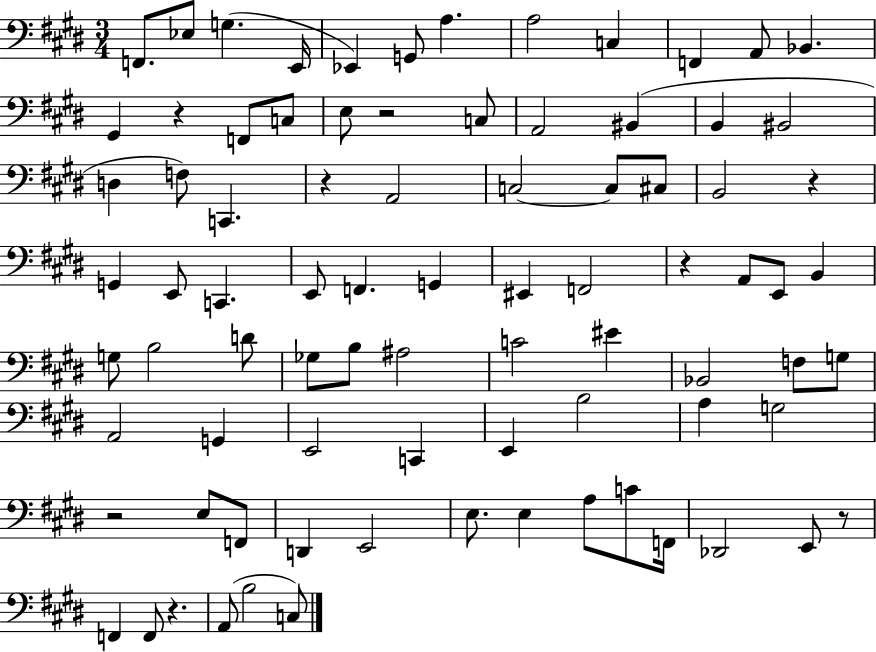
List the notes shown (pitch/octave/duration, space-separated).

F2/e. Eb3/e G3/q. E2/s Eb2/q G2/e A3/q. A3/h C3/q F2/q A2/e Bb2/q. G#2/q R/q F2/e C3/e E3/e R/h C3/e A2/h B#2/q B2/q B#2/h D3/q F3/e C2/q. R/q A2/h C3/h C3/e C#3/e B2/h R/q G2/q E2/e C2/q. E2/e F2/q. G2/q E#2/q F2/h R/q A2/e E2/e B2/q G3/e B3/h D4/e Gb3/e B3/e A#3/h C4/h E#4/q Bb2/h F3/e G3/e A2/h G2/q E2/h C2/q E2/q B3/h A3/q G3/h R/h E3/e F2/e D2/q E2/h E3/e. E3/q A3/e C4/e F2/s Db2/h E2/e R/e F2/q F2/e R/q. A2/e B3/h C3/e